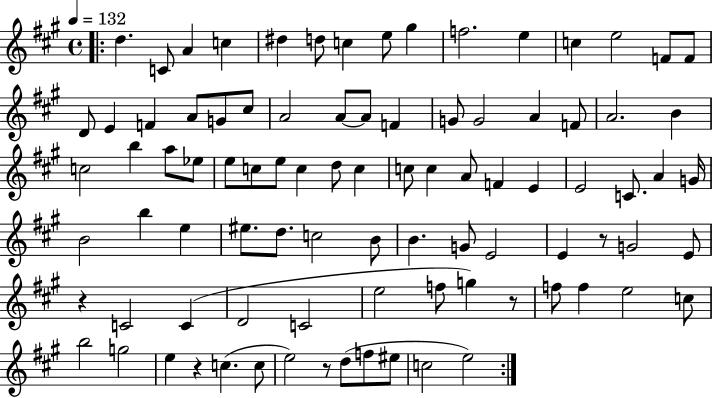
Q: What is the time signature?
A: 4/4